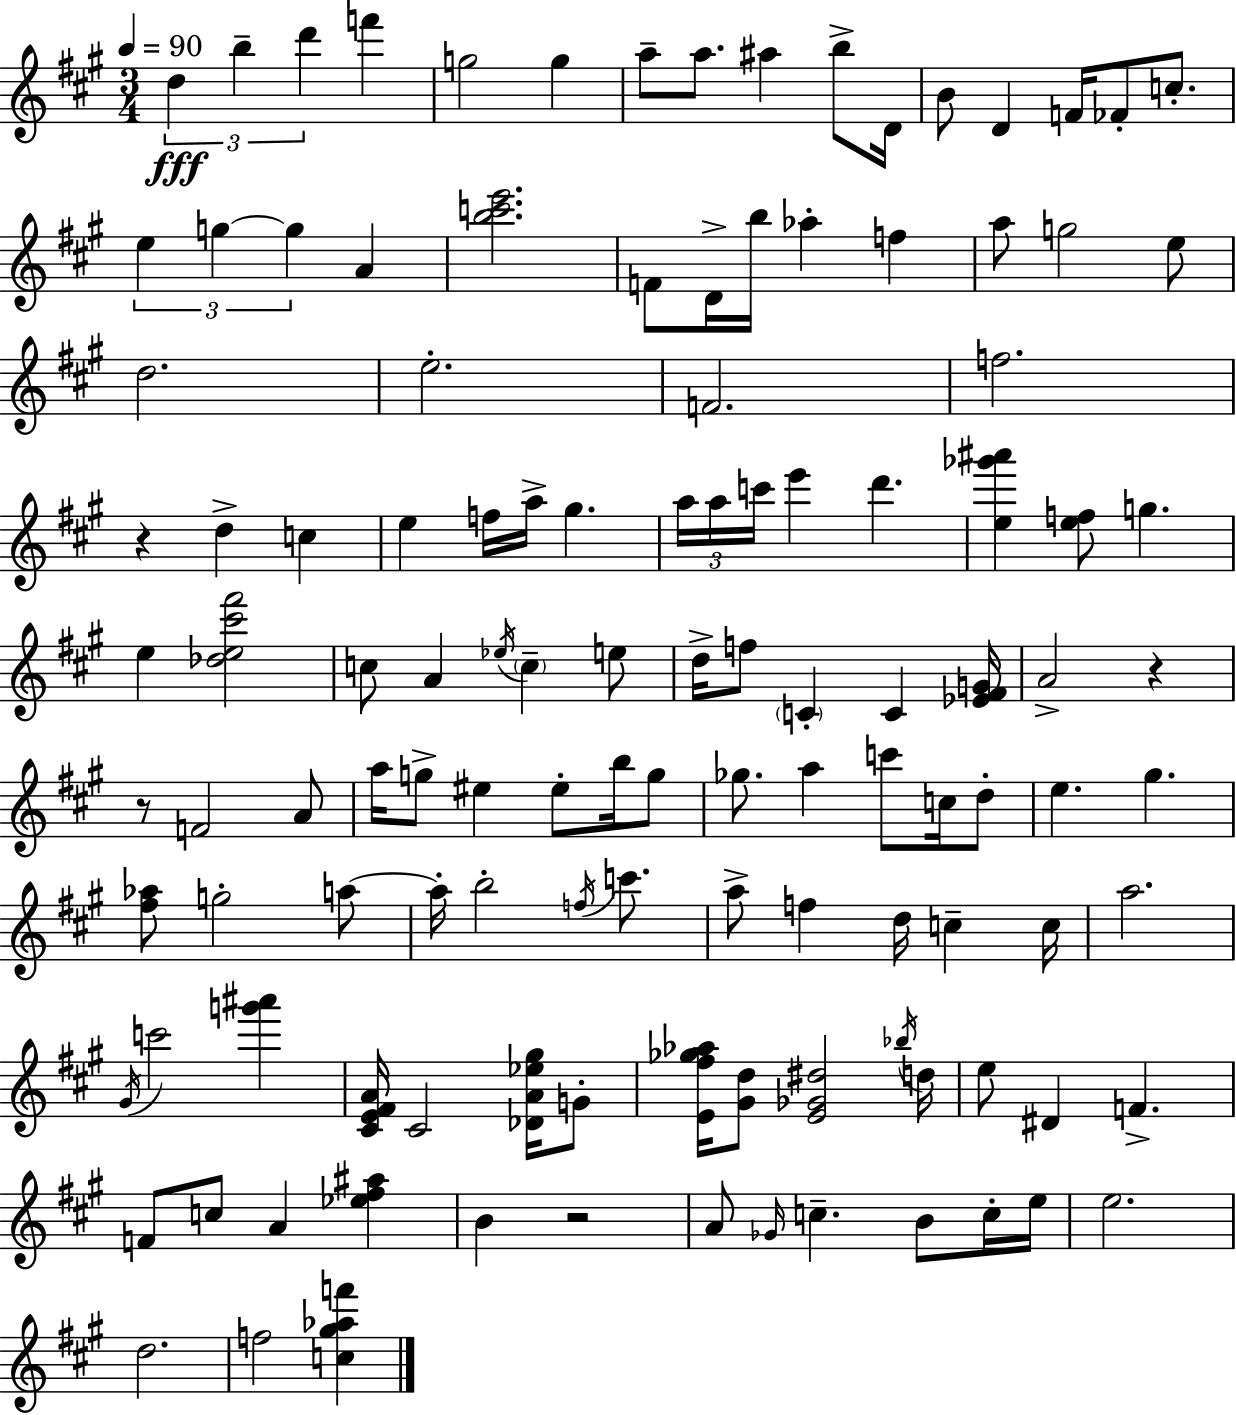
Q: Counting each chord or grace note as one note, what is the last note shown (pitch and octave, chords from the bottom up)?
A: [C5,G#5,Ab5,F6]